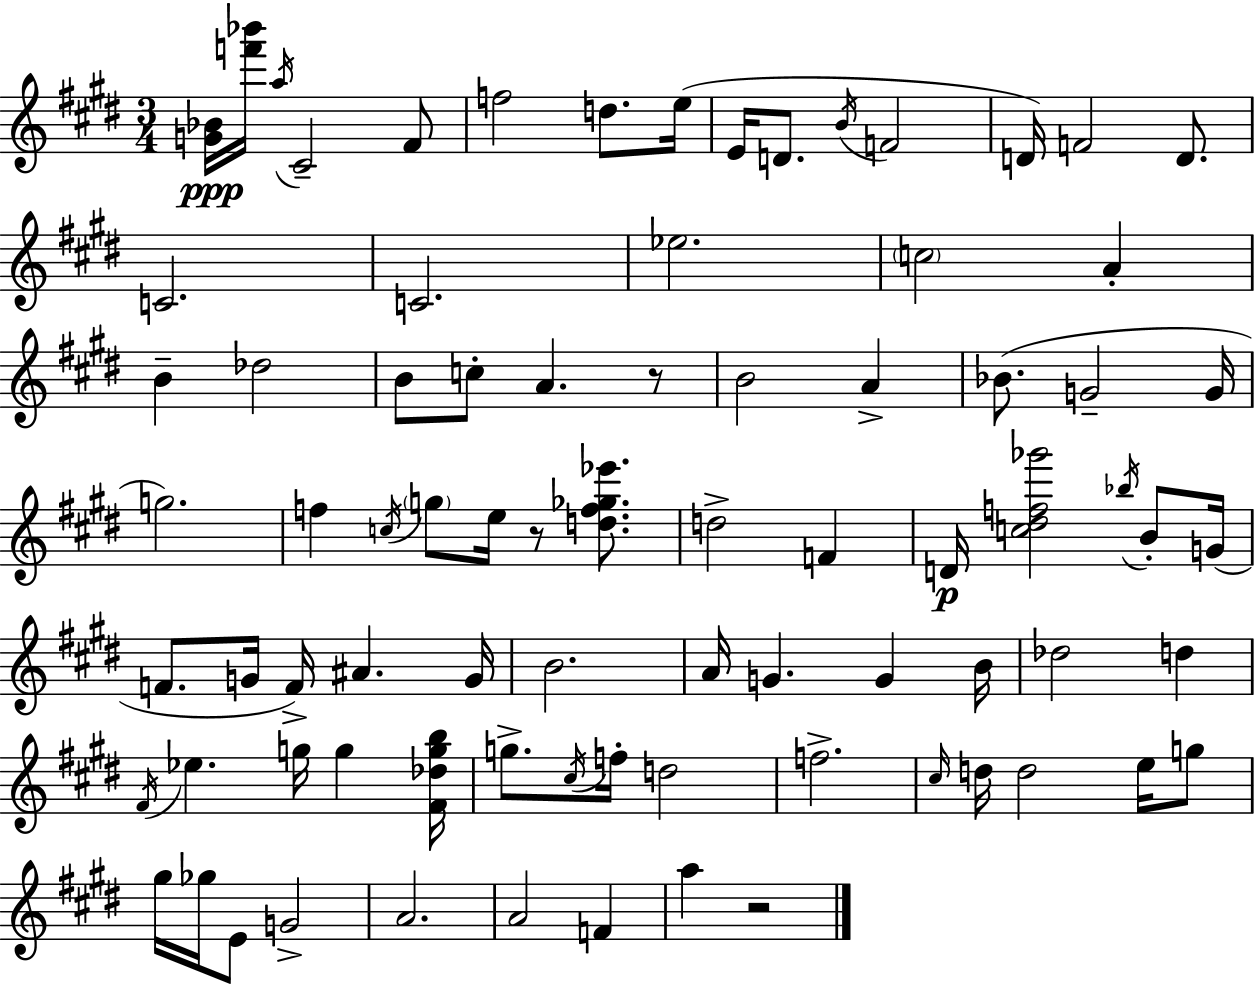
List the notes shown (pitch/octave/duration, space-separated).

[G4,Bb4]/s [F6,Bb6]/s {A5/s} C#4/h F#4/e F5/h D5/e. E5/s E4/s D4/e. {B4/s} F4/h D4/s F4/h D4/e. C4/h. C4/h. Eb5/h. C5/h A4/q B4/q Db5/h B4/e C5/e A4/q. R/e B4/h A4/q Bb4/e. G4/h G4/s G5/h. F5/q {C5/s} G5/e E5/s R/e [D5,F5,Gb5,Eb6]/e. D5/h F4/q D4/s [C5,D#5,F5,Gb6]/h {Bb5/s} B4/e G4/s F4/e. G4/s F4/s A#4/q. G4/s B4/h. A4/s G4/q. G4/q B4/s Db5/h D5/q {F#4/s} Eb5/q. G5/s G5/q [F#4,Db5,G5,B5]/s G5/e. {C#5/s} F5/s D5/h F5/h. {C#5/s} D5/s D5/h E5/s G5/e G#5/s Gb5/s E4/e G4/h A4/h. A4/h F4/q A5/q R/h